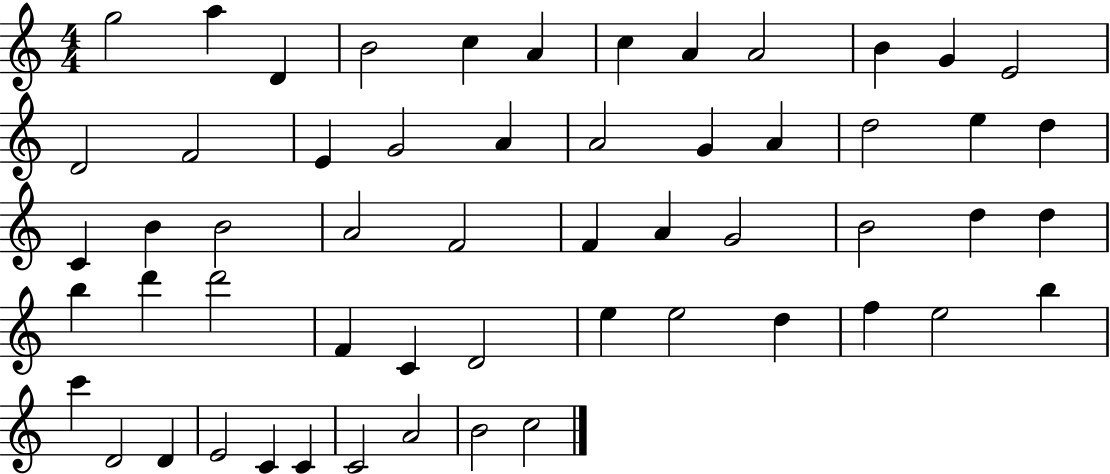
G5/h A5/q D4/q B4/h C5/q A4/q C5/q A4/q A4/h B4/q G4/q E4/h D4/h F4/h E4/q G4/h A4/q A4/h G4/q A4/q D5/h E5/q D5/q C4/q B4/q B4/h A4/h F4/h F4/q A4/q G4/h B4/h D5/q D5/q B5/q D6/q D6/h F4/q C4/q D4/h E5/q E5/h D5/q F5/q E5/h B5/q C6/q D4/h D4/q E4/h C4/q C4/q C4/h A4/h B4/h C5/h